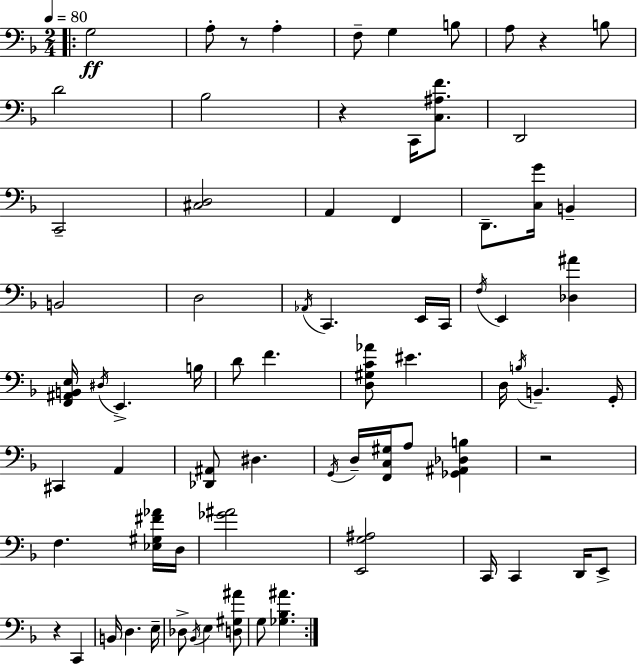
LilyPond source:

{
  \clef bass
  \numericTimeSignature
  \time 2/4
  \key d \minor
  \tempo 4 = 80
  \repeat volta 2 { \bar ".|:" g2\ff | a8-. r8 a4-. | f8-- g4 b8 | a8 r4 b8 | \break d'2 | bes2 | r4 c,16 <c ais f'>8. | d,2 | \break c,2-- | <cis d>2 | a,4 f,4 | d,8.-- <c g'>16 b,4-- | \break b,2 | d2 | \acciaccatura { aes,16 } c,4. e,16 c,16 | \acciaccatura { f16 } e,4 <des ais'>4 | \break <f, ais, b, e>16 \acciaccatura { dis16 } e,4.-> b16 | d'8 f'4. | <d gis c' aes'>8 eis'4. | d16 \acciaccatura { b16 } b,4.-- g,16-. | \break cis,4 a,4 | <des, ais,>8 dis4. | \acciaccatura { g,16 } d16-- <f, c gis>16 a8 <ges, ais, des b>4 | r2 | \break f4. <ees gis fis' aes'>16 d16 | <ges' ais'>2 | <e, g ais>2 | c,16 c,4 d,16 e,8-> | \break r4 c,4 | b,16 d4. e16-- | des8-> \acciaccatura { bes,16 } e4 <d gis ais'>8 | g8 <ges bes ais'>4. | \break }
}